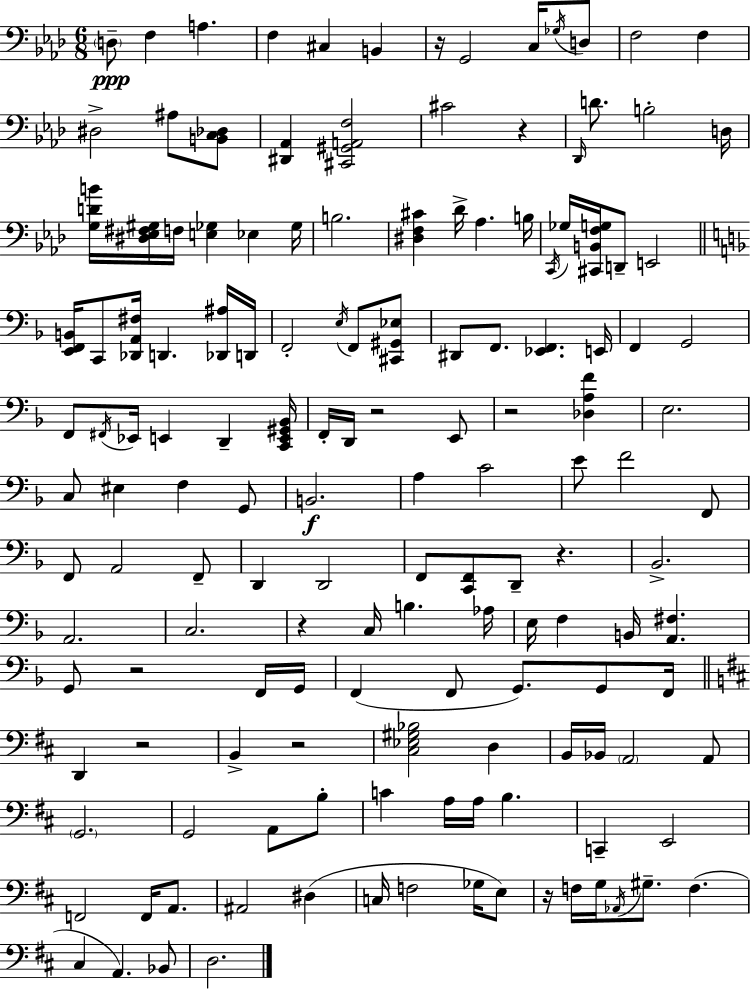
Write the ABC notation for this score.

X:1
T:
M:6/8
L:1/8
K:Fm clef=bass
!ppp!!tenuto!=D, F,2 =A,3 | F,2 ^C,2 =B,,2 | z/2 G,,4 C,/2 {/_G,/2} =D, | F,4 F,2 |
!accent!^D,4 ^A, [=B,,C,_D,] | [^D,,A,,]2 [^C,,^G,,=A,,F,]4 | ^C4 z2 | {D,,/2} =D3/2 .=B,4 =D,/2 |
[G,=D=B]/2 [^D,E,^F,^G,]/2 =F,/2 [=E,_G,]2 _E,2 _G,/2 | =B,6 | [^D,F,^C]2 !accent!_D/2 A,3 =B,/2 | {/C,,/2} _G,/2 [^C,,=B,,F,=G,]/2 !tenuto!=D,, =E,,4 ||
K:F clef=bass
[E,,F,,=B,,]/2 C,, [_D,,A,,^F,]/2 =D,,3 [_D,,^A,]/2 =D,,/2 | .F,,4 {/E,/2} F,, [^C,,^G,,_E,] | ^D,, F,,3/2 [_E,,F,,]3 =E,,/2 | F,,2 G,,4 |
F,, {/^F,,/2} _E,,/2 =E,,2 !tenuto!D,,2 [C,,=E,,^G,,B,,]/2 | .F,,/2 D,,/2 z4 E,, | z4 [_D,A,F]2 | E,6 |
C, ^E,2 F,2 G,, | !f!=B,,6 | A,2 C4 | E F4 F,, |
F,, A,,4 !tenuto!F,, | D,,2 D,,4 | F,, [C,,F,,] !tenuto!D,, z3 | !accent!B,,6 |
A,,6 | C,6 | z2 C,/2 =B,3 _A,/2 | E,/2 F,2 =B,,/2 [A,,^F,]3 |
G,, z4 F,,/2 G,,/2 | (F,,2 F,, G,,3/2) G,, F,,/2 ||
K:D clef=bass
D,,2 z4 | !accent!B,,2 z4 | [C,_E,^G,_B,]4 D,2 | B,,/2 _B,,/2 A,,4 A,, |
G,,6 | G,,4 A,, .B, | =C2 A,/2 A,/2 B,3 | !tenuto!=C,,2 E,,4 |
=F,,4 =F,,/2 A,,3/2 | ^A,,4 (^D,2 | =C,/2 =F,4 _G,/2 E,) | z/2 =F,/2 G,/2 {/_A,,/2} !tenuto!^G,3/2 (=F,3 |
C,2 A,,3) _B,, | D,6 |]